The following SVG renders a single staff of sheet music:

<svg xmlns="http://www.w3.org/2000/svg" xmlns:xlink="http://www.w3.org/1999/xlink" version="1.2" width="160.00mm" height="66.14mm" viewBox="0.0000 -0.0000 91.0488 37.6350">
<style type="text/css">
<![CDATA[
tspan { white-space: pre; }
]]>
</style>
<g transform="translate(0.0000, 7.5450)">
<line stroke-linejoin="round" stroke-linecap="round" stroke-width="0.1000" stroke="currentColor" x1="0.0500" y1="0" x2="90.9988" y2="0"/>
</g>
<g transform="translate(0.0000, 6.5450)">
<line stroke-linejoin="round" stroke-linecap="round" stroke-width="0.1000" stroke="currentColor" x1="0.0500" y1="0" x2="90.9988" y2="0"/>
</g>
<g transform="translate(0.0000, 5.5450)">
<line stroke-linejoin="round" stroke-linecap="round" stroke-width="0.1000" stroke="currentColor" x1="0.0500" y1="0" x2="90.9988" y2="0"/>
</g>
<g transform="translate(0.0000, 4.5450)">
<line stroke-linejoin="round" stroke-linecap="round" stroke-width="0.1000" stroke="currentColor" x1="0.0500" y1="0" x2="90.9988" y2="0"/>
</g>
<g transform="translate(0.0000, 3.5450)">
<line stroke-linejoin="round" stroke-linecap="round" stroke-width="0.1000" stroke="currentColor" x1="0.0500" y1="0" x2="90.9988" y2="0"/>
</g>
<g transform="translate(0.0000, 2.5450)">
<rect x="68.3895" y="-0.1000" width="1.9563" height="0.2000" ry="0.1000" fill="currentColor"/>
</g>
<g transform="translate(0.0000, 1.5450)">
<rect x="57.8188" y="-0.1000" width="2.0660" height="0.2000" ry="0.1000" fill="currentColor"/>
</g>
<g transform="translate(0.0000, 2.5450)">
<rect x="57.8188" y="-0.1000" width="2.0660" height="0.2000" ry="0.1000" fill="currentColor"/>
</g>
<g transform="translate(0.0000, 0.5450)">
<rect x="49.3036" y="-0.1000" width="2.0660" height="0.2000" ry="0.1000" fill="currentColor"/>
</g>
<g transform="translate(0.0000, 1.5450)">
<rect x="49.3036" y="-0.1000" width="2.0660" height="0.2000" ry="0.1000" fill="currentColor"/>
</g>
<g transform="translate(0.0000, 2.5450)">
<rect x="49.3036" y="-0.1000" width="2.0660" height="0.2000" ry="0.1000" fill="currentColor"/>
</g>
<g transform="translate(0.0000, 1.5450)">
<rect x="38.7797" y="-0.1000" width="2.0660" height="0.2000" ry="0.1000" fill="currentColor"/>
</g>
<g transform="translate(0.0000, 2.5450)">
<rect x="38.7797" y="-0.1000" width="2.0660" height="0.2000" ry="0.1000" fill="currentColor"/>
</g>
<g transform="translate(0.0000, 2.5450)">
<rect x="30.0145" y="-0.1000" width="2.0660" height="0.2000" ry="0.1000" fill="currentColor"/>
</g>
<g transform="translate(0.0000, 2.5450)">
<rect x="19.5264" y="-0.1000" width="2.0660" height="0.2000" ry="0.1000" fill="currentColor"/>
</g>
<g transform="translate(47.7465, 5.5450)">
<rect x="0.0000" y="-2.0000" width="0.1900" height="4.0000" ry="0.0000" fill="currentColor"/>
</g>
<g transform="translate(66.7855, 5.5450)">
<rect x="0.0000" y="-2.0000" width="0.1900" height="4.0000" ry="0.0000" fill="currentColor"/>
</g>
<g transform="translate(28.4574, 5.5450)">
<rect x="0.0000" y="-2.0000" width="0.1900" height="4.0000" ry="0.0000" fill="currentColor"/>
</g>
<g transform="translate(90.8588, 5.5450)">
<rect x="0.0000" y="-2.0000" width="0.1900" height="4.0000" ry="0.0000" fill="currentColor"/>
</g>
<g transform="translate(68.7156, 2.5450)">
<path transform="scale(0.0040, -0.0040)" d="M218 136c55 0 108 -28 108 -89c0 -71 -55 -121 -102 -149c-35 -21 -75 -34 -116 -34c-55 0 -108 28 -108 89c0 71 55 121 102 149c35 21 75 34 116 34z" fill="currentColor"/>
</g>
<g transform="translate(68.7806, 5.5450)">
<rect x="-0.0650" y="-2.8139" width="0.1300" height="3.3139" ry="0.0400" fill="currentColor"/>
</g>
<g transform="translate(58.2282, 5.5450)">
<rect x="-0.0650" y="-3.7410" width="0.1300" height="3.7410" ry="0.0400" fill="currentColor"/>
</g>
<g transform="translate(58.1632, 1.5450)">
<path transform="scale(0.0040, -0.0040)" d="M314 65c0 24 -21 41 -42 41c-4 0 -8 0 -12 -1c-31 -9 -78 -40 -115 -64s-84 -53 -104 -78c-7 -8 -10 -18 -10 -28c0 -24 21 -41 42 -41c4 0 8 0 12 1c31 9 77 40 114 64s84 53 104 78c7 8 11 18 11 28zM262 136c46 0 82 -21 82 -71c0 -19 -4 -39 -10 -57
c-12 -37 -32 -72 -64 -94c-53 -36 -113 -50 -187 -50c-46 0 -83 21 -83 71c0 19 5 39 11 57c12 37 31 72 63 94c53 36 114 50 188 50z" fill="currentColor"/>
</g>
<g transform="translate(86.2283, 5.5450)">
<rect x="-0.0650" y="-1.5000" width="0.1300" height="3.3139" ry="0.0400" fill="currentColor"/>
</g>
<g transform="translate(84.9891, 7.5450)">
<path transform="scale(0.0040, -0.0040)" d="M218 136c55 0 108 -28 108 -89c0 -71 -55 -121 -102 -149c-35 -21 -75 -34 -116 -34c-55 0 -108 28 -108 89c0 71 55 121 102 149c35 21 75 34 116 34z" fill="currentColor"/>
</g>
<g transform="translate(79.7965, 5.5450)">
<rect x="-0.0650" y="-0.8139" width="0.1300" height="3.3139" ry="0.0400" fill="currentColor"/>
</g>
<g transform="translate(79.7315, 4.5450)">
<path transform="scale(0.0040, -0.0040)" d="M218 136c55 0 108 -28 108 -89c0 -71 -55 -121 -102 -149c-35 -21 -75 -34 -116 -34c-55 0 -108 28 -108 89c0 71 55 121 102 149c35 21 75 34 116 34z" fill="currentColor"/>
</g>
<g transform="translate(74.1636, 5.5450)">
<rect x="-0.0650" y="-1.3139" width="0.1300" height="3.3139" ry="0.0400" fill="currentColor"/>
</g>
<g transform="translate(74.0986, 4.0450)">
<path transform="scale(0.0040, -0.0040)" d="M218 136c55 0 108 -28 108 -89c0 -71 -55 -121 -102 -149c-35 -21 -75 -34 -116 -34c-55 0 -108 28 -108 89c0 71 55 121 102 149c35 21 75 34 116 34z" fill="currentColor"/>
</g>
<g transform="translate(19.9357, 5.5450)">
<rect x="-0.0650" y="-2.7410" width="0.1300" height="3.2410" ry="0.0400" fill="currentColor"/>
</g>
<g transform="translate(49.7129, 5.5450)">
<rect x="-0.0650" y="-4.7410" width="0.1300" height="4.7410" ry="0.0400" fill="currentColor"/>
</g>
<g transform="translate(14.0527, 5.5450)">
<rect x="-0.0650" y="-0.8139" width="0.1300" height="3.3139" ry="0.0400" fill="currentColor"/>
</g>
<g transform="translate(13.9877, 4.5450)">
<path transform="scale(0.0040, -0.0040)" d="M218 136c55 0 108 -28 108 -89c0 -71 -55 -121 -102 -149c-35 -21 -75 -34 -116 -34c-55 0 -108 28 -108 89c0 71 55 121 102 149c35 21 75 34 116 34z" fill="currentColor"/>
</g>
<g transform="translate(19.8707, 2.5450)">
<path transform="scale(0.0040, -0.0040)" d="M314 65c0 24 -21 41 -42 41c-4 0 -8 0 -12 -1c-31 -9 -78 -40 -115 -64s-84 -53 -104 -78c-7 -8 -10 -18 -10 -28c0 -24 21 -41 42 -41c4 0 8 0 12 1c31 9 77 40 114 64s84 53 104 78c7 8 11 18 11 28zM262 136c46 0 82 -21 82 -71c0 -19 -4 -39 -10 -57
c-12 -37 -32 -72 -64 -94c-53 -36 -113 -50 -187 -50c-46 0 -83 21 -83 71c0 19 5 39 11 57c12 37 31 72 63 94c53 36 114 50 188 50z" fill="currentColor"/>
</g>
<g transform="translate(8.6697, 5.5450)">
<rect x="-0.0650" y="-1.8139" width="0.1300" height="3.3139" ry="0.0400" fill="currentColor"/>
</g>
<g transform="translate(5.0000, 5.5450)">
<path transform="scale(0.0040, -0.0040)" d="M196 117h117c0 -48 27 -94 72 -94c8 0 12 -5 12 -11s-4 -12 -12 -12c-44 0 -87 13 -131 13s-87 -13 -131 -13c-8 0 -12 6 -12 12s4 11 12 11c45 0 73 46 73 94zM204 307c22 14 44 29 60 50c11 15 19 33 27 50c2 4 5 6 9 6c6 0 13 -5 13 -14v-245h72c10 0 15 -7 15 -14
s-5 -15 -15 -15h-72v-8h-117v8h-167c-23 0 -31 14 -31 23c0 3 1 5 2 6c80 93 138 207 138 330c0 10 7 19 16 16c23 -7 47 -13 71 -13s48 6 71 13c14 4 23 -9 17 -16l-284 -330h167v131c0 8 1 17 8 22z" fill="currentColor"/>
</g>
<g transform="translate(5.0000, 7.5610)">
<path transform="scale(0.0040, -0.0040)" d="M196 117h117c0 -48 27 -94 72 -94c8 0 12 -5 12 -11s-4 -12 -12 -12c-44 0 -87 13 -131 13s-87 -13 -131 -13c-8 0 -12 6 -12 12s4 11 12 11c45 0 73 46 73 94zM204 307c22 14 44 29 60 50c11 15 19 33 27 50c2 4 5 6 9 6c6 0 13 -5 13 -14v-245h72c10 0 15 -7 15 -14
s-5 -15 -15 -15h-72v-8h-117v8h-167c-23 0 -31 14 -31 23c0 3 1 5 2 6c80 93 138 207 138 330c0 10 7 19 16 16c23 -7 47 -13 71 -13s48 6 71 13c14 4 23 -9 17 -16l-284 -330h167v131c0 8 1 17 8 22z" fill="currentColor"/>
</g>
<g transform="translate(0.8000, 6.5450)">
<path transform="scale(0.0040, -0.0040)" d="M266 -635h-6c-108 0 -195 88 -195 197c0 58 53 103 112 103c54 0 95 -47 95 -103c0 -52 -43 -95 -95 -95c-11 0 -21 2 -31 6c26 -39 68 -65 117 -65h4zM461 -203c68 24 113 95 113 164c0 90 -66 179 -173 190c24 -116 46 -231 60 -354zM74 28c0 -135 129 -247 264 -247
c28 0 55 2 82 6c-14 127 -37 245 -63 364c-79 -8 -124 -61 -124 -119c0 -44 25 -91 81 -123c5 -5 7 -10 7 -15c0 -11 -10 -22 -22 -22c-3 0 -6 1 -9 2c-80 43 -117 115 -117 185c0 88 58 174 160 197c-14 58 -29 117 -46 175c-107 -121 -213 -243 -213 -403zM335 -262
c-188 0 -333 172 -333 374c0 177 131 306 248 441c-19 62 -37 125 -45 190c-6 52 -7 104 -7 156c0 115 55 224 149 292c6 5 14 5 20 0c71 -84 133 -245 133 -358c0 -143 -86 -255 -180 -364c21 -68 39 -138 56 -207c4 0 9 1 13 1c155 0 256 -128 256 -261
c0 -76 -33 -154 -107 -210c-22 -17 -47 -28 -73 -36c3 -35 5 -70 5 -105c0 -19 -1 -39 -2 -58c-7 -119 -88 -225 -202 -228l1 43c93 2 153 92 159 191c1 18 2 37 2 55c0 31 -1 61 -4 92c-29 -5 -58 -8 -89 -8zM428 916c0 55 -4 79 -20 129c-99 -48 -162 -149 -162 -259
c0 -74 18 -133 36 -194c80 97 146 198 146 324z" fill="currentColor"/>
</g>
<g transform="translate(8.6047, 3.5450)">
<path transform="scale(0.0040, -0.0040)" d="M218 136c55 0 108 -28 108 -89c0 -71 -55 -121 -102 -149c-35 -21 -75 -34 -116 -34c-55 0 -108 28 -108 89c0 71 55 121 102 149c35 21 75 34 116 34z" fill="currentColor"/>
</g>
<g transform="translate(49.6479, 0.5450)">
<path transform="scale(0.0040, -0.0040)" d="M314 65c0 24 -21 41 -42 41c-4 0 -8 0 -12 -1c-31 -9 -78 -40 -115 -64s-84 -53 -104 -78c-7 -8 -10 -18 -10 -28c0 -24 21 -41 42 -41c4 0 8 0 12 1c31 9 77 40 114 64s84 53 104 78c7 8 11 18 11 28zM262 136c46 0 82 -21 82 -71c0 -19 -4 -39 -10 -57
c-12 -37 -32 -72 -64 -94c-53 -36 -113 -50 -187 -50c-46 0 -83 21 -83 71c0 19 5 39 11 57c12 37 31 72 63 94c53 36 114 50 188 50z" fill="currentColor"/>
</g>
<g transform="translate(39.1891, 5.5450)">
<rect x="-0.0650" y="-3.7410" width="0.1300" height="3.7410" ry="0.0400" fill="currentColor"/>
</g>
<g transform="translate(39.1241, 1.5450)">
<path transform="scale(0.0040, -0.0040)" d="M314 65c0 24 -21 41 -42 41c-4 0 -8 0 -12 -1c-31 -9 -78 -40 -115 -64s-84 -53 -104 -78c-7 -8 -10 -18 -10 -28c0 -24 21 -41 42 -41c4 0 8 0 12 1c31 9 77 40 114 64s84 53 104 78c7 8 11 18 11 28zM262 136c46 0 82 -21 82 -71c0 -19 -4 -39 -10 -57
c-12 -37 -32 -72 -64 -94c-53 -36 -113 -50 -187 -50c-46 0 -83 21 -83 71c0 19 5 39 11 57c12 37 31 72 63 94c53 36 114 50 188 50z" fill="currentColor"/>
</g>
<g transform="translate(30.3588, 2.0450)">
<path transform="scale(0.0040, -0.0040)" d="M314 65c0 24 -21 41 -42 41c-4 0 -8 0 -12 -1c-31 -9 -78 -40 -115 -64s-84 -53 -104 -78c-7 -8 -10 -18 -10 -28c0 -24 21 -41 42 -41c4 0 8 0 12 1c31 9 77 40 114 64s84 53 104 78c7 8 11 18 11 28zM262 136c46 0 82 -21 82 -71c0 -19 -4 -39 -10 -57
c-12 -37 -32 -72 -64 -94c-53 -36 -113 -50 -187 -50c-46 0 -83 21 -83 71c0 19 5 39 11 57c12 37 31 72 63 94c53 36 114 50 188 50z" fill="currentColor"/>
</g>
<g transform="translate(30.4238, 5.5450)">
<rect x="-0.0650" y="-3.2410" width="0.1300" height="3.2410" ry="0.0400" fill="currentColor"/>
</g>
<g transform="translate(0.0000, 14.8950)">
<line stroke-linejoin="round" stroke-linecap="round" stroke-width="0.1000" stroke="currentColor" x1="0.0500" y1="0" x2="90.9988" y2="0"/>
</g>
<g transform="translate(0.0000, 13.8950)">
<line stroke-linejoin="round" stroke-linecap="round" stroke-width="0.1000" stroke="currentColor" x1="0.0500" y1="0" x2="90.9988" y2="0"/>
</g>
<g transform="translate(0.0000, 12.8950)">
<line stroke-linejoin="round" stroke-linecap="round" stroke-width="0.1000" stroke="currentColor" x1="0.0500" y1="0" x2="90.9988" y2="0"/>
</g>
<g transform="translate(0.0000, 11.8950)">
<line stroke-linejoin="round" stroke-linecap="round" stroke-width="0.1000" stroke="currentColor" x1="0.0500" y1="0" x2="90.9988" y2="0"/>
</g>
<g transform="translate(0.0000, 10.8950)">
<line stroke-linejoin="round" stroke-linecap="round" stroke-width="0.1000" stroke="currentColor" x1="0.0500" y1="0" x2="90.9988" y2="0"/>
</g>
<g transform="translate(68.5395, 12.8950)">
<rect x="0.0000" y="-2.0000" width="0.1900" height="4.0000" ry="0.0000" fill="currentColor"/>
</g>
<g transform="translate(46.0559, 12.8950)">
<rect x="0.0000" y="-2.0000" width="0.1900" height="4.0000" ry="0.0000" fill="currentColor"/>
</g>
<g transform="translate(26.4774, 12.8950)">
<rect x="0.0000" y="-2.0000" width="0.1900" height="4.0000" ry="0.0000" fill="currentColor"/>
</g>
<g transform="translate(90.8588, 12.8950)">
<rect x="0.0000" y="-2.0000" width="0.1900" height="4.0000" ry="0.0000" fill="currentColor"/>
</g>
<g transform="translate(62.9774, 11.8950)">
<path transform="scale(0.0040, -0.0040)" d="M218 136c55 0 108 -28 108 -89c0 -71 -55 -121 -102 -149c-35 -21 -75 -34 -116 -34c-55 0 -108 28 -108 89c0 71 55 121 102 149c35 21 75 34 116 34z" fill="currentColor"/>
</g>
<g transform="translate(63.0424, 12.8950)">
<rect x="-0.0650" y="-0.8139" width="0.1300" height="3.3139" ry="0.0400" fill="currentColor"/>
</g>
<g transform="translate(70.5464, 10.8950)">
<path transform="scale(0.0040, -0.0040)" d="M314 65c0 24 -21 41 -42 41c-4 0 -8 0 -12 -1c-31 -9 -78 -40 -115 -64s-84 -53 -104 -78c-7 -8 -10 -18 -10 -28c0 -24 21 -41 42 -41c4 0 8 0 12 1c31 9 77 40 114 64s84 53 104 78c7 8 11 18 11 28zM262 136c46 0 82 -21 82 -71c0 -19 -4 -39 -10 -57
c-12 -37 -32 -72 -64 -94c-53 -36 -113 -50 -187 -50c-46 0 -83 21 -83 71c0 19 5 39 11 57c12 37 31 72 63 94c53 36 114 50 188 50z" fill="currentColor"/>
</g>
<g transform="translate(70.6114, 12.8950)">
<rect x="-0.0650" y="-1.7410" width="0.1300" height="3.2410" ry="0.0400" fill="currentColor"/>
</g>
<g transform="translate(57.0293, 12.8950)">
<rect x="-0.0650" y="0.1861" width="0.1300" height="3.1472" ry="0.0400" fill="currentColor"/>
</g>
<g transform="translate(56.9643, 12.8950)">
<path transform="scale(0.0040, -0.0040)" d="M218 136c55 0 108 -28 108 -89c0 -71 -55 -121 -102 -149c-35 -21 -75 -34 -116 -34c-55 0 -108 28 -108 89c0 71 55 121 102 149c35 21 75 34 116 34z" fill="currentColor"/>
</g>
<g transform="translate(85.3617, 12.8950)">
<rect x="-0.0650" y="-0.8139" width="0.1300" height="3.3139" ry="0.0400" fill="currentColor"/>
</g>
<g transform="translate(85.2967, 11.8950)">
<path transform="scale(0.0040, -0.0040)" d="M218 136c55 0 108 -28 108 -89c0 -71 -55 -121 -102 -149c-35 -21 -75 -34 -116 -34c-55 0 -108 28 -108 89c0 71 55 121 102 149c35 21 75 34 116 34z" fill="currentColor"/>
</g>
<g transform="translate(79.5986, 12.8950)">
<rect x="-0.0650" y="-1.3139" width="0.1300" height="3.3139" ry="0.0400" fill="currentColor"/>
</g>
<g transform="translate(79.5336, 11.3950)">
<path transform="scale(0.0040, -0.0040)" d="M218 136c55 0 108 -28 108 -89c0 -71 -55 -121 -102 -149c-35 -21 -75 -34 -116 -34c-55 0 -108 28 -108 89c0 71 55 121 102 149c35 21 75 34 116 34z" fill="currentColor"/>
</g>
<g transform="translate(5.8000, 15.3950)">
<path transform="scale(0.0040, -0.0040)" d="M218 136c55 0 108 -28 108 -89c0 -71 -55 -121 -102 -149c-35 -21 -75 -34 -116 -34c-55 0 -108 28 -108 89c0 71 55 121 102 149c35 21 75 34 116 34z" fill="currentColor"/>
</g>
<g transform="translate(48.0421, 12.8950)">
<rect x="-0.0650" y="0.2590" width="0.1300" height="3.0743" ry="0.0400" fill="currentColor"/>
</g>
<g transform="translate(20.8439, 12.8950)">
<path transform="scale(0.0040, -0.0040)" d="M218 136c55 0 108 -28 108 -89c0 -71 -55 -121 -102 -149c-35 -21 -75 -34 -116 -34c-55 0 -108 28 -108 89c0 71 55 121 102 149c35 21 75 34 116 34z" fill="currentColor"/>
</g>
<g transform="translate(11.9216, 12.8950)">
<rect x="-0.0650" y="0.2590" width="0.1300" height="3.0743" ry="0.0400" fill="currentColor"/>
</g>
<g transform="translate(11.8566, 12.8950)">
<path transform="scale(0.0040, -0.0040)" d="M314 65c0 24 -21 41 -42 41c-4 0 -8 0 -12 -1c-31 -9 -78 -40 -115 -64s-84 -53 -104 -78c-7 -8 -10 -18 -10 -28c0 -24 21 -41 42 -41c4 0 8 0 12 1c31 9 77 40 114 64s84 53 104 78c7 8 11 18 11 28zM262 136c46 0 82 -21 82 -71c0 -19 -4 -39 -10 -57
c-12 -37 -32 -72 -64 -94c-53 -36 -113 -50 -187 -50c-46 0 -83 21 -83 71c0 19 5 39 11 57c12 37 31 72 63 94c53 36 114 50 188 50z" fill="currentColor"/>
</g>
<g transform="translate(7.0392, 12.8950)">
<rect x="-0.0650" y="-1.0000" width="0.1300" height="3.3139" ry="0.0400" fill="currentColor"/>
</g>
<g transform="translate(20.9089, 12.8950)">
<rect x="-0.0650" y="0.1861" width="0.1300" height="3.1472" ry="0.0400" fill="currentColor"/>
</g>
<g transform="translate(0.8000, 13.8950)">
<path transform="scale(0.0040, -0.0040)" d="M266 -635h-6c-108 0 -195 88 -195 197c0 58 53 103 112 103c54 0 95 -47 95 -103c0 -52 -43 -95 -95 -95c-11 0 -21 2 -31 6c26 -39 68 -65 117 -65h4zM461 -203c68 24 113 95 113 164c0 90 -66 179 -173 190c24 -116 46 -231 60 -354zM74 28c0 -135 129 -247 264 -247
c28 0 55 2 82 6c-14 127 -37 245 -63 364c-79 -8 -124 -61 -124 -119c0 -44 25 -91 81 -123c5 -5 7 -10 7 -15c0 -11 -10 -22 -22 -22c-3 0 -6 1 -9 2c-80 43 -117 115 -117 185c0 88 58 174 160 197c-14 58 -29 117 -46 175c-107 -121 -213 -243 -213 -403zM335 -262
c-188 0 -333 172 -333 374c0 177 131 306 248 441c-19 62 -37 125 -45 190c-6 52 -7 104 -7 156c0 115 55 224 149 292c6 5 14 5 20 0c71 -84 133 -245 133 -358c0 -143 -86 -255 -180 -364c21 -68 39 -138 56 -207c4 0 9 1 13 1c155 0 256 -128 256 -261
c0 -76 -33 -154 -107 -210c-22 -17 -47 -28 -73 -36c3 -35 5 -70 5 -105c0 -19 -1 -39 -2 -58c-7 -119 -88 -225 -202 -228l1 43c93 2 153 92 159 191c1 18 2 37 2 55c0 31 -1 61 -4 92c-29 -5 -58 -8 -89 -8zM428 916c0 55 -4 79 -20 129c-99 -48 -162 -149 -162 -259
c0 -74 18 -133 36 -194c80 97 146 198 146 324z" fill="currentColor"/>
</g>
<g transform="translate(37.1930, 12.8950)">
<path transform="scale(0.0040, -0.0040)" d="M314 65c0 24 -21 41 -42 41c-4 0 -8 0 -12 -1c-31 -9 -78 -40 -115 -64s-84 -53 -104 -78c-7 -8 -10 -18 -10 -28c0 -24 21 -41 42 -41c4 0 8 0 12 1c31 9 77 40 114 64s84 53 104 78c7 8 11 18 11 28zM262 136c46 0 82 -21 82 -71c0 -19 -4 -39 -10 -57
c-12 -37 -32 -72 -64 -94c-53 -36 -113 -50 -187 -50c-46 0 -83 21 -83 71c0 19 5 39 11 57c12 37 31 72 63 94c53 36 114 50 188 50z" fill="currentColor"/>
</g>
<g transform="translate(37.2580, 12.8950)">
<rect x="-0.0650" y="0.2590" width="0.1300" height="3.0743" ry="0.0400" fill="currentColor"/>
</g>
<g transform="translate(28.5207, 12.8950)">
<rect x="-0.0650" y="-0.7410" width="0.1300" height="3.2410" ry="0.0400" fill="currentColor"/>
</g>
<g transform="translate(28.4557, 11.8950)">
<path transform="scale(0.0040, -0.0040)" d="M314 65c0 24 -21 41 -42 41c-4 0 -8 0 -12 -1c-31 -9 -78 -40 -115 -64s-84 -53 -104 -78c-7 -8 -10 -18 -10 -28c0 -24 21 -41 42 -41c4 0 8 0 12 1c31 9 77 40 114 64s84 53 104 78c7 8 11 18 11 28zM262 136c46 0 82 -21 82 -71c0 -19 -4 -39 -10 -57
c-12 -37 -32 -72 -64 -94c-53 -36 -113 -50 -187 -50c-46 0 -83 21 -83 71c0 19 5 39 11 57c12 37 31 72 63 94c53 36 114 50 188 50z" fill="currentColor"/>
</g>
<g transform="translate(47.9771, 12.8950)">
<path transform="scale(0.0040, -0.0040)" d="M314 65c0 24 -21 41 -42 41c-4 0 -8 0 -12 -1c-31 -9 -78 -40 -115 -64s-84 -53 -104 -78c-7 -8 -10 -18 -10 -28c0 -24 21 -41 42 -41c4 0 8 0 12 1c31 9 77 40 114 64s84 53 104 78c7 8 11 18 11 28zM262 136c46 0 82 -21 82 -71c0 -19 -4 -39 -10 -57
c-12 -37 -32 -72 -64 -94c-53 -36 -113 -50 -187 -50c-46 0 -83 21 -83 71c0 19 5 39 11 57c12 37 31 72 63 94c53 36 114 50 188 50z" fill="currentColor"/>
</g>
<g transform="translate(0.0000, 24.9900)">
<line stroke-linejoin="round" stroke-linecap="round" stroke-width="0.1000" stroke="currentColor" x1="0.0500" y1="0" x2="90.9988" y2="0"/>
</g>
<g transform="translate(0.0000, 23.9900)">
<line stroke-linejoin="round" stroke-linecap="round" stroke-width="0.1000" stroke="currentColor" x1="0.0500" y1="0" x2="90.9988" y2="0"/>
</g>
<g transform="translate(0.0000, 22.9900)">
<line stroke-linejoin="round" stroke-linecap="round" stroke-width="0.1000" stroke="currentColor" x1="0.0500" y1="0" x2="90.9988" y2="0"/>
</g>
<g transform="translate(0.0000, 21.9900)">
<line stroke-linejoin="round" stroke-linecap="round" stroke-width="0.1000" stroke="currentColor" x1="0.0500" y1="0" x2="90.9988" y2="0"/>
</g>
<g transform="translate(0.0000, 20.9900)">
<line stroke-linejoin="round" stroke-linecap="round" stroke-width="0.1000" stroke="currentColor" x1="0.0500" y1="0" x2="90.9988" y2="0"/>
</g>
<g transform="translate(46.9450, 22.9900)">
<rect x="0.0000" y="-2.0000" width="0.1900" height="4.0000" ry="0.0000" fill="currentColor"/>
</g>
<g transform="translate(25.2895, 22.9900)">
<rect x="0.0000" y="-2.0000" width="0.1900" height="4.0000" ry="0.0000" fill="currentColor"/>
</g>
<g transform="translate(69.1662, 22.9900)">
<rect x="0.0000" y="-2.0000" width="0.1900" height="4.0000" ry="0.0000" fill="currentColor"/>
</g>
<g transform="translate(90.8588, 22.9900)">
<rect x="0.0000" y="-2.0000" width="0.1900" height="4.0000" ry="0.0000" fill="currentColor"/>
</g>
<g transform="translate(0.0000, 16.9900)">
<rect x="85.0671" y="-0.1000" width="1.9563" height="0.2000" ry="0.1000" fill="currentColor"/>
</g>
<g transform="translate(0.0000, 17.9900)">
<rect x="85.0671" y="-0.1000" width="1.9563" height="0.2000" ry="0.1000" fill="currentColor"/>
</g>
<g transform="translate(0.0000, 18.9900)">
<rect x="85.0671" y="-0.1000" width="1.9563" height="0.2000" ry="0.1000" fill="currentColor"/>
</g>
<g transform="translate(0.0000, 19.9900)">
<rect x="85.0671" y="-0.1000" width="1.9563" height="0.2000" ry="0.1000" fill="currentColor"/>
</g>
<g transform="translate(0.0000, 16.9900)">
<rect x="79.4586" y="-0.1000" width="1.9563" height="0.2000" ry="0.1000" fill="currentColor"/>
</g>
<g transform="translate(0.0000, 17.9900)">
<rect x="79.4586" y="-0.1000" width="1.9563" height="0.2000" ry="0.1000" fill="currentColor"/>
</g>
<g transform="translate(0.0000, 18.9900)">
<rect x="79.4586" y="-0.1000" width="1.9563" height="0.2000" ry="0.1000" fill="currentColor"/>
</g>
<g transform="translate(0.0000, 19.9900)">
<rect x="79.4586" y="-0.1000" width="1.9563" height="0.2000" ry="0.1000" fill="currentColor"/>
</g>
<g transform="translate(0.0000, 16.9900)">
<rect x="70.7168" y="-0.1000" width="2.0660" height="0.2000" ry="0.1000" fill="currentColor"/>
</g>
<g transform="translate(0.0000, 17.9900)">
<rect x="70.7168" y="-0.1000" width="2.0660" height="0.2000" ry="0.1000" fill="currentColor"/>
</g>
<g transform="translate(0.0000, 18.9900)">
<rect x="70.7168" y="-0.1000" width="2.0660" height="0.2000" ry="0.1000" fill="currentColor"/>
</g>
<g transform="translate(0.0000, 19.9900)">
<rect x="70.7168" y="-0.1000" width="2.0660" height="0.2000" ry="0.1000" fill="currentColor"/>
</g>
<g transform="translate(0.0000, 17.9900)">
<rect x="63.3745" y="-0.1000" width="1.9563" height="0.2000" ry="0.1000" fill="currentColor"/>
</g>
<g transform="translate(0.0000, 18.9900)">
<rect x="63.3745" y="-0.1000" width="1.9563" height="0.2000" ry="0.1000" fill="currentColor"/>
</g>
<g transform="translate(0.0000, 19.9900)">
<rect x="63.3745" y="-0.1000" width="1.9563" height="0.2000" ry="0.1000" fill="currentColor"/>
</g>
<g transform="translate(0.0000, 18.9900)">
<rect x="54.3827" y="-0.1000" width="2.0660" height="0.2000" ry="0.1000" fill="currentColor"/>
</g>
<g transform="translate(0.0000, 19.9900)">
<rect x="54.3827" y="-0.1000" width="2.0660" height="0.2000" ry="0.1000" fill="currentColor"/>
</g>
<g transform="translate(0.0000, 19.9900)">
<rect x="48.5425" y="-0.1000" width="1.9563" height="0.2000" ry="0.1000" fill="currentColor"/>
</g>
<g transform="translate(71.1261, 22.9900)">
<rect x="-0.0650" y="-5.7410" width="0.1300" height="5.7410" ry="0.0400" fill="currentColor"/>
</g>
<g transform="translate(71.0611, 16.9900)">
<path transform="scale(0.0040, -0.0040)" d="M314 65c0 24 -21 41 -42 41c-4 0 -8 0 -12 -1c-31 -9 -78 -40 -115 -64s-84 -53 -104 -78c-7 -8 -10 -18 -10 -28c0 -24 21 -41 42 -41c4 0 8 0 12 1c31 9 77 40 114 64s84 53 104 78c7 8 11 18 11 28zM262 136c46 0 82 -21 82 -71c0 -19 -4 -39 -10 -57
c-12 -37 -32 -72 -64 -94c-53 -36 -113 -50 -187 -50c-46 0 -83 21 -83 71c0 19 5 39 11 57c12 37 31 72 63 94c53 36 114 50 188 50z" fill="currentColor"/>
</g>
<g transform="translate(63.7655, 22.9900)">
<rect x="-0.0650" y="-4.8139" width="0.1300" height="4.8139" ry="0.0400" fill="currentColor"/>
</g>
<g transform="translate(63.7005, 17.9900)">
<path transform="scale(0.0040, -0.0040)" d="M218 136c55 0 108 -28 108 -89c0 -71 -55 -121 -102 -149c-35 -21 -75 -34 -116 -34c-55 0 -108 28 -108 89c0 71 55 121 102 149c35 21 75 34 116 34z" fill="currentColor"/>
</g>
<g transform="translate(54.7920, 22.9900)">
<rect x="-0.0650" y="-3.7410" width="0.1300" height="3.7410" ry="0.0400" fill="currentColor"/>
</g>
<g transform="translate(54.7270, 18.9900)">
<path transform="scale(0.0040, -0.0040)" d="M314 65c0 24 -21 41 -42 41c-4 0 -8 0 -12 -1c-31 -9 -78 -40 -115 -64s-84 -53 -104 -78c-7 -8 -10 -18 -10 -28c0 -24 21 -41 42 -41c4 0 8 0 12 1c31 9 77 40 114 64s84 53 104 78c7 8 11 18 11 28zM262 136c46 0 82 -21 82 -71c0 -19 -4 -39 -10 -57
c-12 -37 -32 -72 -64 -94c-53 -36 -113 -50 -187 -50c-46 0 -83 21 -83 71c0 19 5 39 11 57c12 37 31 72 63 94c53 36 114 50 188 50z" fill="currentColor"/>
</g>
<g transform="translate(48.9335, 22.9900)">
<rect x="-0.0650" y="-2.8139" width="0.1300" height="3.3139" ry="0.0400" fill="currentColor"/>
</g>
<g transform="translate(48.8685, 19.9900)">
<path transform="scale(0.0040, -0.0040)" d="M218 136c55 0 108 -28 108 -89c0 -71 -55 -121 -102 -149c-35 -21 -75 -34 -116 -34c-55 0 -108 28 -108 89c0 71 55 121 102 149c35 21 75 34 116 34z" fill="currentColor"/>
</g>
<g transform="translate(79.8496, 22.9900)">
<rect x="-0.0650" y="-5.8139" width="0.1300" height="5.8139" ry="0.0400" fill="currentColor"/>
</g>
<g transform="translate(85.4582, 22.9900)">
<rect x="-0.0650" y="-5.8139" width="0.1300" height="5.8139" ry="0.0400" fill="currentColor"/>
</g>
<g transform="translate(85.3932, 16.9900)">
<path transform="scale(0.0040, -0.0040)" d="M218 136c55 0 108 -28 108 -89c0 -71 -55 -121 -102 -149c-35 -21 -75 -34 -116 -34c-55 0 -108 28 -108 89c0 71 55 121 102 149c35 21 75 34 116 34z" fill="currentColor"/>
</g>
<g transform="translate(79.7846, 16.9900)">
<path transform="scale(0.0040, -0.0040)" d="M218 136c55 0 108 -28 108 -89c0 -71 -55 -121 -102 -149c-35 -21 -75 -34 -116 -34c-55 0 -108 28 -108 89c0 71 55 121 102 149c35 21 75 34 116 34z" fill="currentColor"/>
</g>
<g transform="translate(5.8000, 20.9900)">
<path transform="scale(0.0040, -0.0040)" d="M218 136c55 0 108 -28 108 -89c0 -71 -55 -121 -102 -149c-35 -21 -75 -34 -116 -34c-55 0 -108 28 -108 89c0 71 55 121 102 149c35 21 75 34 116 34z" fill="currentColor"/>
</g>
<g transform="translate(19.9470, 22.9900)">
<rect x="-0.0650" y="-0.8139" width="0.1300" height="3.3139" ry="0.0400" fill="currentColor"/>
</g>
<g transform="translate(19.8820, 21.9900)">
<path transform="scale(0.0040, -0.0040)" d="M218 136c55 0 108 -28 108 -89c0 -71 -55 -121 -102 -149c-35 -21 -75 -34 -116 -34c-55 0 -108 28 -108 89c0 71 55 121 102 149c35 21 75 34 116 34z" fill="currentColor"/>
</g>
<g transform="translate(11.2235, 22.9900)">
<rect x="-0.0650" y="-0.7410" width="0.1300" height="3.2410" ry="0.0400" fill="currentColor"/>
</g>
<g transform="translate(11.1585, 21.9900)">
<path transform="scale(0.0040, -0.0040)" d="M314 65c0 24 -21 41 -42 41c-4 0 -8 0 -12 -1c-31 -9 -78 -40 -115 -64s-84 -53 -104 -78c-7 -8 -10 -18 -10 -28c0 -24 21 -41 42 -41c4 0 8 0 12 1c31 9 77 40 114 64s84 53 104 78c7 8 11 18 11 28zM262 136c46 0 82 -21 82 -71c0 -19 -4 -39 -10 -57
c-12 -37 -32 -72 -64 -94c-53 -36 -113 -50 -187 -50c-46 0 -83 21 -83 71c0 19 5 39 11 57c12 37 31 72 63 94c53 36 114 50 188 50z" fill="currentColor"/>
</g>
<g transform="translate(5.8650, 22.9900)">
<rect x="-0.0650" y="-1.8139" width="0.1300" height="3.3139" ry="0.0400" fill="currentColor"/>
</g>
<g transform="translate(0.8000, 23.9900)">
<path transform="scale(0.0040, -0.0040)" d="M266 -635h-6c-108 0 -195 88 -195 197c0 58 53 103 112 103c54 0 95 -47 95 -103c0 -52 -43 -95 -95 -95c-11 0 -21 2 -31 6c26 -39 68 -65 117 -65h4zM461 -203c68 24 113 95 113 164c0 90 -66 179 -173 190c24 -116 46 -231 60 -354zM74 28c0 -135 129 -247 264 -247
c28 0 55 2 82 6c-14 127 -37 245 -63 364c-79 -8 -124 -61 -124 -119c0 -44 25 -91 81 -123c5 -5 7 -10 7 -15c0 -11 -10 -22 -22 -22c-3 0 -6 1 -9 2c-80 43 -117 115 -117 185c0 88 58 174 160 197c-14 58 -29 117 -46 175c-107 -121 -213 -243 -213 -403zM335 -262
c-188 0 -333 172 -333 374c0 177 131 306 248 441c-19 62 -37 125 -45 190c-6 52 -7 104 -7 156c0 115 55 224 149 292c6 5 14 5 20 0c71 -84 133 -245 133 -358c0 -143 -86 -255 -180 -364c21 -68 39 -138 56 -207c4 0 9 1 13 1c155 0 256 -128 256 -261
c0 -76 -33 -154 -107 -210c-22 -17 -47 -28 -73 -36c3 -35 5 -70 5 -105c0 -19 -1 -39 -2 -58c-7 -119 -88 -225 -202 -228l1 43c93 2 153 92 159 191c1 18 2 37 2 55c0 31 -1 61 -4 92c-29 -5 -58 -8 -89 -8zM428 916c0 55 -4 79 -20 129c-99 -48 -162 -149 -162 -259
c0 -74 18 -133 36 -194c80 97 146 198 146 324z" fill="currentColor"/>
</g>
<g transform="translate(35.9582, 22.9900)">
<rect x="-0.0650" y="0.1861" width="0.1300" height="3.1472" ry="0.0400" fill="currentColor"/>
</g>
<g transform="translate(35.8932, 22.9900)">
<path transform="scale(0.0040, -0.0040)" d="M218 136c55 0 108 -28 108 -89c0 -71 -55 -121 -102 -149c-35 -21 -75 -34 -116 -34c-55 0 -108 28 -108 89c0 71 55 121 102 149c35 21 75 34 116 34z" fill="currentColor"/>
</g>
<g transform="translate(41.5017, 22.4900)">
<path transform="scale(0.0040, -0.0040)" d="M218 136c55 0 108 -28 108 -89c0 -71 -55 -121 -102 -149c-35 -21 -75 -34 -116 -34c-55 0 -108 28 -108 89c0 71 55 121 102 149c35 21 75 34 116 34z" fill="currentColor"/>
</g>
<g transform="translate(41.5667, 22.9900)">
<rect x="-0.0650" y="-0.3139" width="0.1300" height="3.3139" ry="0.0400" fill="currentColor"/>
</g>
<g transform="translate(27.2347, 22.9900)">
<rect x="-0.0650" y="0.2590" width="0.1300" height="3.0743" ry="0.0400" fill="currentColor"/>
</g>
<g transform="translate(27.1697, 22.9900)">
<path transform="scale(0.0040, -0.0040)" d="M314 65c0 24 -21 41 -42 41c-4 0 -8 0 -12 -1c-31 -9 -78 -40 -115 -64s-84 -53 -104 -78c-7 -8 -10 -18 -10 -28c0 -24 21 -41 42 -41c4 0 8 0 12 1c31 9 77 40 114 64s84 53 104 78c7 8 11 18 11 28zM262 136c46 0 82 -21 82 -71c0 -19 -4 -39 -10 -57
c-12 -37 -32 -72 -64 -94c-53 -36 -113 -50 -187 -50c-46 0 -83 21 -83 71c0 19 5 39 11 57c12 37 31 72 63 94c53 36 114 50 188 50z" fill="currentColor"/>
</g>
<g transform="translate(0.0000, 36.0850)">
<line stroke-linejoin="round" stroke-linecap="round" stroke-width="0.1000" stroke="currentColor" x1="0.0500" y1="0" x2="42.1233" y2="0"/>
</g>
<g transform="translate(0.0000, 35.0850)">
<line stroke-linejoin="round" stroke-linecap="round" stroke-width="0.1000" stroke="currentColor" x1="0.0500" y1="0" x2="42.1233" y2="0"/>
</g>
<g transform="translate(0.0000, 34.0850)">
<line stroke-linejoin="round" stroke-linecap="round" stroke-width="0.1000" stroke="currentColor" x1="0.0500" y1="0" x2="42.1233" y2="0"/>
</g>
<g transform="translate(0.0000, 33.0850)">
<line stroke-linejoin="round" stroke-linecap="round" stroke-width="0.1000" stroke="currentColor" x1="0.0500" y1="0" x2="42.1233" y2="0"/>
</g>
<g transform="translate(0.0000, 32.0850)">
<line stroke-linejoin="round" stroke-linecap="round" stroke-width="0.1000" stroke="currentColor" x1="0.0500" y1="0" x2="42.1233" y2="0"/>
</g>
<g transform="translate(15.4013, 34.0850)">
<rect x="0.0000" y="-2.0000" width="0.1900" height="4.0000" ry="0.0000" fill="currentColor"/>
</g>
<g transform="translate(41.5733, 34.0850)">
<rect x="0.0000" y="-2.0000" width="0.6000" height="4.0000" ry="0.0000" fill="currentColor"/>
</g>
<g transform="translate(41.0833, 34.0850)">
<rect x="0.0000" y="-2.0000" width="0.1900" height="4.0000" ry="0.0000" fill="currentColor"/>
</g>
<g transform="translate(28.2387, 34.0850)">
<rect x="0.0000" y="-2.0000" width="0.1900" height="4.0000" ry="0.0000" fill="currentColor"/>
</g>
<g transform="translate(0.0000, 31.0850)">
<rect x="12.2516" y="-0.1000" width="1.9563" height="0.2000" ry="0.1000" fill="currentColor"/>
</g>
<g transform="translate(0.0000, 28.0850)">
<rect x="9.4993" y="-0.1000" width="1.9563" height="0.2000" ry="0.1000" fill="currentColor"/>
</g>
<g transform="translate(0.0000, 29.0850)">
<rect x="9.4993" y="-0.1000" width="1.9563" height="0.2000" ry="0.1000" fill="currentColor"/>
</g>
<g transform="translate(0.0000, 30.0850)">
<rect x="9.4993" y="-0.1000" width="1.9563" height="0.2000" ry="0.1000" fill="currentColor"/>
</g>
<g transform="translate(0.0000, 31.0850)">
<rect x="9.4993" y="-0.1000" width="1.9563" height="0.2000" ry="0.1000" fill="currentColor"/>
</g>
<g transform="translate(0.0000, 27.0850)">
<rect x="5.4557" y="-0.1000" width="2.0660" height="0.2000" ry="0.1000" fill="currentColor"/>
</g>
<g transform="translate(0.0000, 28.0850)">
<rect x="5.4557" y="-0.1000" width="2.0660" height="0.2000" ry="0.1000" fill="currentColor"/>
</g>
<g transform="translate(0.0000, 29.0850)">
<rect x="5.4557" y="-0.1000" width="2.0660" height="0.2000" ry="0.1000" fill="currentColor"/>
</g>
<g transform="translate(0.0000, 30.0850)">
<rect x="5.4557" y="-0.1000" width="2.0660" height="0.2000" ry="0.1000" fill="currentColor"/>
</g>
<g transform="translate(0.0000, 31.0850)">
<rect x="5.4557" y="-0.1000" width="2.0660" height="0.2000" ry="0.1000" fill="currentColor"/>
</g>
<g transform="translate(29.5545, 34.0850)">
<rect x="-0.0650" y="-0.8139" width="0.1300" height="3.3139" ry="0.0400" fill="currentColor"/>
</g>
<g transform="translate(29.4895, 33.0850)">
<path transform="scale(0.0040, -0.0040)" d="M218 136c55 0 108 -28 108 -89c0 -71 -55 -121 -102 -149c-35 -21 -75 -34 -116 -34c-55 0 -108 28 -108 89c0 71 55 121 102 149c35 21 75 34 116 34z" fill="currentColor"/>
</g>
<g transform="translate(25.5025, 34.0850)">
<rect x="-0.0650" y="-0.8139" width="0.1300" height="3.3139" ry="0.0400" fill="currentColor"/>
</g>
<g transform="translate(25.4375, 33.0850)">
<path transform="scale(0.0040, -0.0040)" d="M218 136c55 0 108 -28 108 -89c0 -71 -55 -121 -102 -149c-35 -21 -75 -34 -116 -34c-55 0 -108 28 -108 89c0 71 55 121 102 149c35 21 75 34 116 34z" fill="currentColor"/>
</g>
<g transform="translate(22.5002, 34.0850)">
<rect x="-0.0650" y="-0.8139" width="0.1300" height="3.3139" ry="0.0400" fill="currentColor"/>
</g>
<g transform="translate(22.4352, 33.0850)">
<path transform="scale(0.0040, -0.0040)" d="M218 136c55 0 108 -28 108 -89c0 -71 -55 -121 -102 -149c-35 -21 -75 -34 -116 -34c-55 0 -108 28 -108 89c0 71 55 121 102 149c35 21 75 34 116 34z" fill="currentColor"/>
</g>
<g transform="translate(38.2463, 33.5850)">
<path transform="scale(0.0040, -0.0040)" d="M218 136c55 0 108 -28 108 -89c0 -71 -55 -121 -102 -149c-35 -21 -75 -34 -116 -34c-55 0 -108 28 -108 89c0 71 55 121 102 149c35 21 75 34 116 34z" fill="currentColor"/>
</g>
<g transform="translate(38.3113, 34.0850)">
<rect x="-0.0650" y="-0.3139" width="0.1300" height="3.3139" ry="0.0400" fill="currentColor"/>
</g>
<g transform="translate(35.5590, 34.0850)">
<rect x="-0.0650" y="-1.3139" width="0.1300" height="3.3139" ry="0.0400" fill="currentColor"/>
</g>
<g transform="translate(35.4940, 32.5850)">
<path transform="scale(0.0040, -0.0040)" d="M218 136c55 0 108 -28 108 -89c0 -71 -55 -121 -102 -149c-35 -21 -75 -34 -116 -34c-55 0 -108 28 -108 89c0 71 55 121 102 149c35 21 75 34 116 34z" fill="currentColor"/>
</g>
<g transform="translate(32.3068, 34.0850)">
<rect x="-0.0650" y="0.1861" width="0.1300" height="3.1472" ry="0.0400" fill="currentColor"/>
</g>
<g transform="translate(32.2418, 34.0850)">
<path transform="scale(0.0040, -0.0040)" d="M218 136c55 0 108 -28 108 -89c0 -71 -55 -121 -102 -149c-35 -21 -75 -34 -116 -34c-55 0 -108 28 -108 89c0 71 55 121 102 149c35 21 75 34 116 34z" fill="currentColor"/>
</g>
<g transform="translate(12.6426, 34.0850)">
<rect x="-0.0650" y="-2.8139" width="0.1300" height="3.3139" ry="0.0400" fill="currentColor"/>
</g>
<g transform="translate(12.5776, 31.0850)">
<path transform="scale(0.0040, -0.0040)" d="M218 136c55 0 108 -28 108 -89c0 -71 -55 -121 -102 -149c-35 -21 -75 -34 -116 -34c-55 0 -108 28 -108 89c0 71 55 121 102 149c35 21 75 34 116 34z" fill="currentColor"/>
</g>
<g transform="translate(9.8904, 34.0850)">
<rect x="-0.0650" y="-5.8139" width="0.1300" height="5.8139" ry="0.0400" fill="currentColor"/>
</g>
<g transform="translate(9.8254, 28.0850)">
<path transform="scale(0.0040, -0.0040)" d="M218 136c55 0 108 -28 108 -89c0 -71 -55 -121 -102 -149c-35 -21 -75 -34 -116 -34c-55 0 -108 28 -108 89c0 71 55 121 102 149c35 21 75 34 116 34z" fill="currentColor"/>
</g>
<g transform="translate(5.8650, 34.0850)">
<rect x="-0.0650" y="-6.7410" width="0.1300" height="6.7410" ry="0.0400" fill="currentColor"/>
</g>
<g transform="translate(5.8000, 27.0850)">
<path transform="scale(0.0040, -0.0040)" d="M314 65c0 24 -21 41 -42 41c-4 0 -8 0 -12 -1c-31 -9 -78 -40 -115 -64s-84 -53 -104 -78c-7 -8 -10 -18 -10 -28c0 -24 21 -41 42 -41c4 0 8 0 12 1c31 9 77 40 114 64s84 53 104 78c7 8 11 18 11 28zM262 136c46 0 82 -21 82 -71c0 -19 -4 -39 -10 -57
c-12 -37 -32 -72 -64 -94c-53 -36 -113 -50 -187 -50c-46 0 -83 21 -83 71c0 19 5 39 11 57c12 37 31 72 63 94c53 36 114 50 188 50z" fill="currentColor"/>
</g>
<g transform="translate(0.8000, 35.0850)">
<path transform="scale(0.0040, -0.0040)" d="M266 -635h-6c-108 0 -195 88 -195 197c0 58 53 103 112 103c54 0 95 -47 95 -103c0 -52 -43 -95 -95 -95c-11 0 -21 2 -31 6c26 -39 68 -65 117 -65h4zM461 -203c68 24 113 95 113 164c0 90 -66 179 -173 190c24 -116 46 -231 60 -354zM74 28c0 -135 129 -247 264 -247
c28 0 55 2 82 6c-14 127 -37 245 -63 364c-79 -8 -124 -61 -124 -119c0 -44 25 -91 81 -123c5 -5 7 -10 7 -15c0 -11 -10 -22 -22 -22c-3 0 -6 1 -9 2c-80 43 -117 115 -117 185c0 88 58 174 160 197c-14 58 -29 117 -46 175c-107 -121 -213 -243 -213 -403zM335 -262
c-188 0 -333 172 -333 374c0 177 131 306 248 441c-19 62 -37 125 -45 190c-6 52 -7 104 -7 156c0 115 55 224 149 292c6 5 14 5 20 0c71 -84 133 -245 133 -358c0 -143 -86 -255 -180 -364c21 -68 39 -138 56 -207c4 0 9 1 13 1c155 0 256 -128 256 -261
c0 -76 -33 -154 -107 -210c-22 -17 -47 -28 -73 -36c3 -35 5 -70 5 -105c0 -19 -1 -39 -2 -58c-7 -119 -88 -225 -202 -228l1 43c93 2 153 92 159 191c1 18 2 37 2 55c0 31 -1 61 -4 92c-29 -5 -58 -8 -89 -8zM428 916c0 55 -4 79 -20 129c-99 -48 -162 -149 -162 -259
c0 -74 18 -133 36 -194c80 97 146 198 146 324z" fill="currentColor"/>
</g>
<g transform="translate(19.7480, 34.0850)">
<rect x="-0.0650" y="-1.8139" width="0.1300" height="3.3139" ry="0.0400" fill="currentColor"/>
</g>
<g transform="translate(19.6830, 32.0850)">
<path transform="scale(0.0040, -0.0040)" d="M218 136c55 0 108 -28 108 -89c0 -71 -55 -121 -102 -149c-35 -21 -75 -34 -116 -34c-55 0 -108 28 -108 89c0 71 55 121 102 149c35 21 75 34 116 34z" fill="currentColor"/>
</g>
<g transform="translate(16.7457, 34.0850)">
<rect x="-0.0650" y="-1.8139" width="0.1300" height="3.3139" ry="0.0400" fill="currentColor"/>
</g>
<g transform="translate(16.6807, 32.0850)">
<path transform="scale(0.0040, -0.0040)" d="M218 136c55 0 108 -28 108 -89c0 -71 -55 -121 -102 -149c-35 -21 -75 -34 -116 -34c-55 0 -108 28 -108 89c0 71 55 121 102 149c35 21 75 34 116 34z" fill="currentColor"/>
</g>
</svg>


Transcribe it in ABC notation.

X:1
T:
M:4/4
L:1/8
K:C
f2 d2 a4 | b4 c'4 | e'4 c'4 | a2 e2 d2 E2 |
D2 B4 B2 | d4 B4 | B4 B2 d2 | f4 e2 d2 |
f2 d4 d2 | B4 B2 c2 | a2 c'4 e'2 | g'4 g'2 g'2 |
b'4 g'2 a2 | f2 f2 d2 d2 | d2 B2 e2 c2 |]